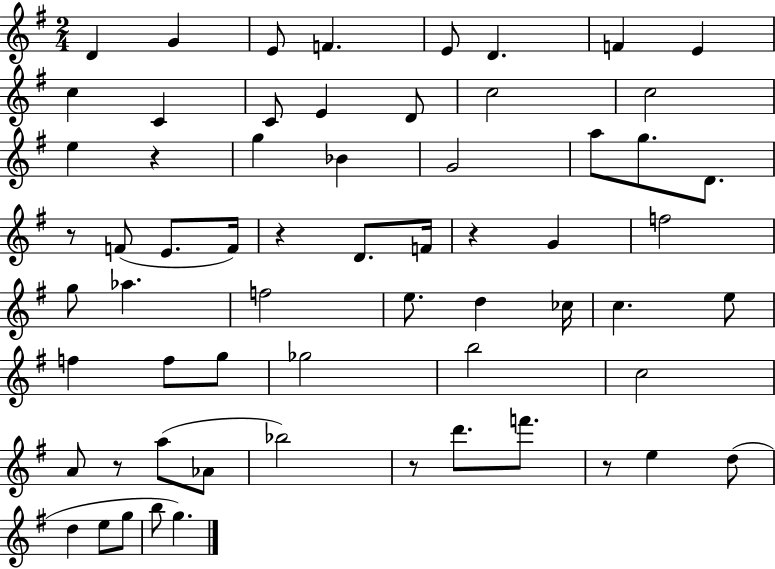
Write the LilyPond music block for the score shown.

{
  \clef treble
  \numericTimeSignature
  \time 2/4
  \key g \major
  d'4 g'4 | e'8 f'4. | e'8 d'4. | f'4 e'4 | \break c''4 c'4 | c'8 e'4 d'8 | c''2 | c''2 | \break e''4 r4 | g''4 bes'4 | g'2 | a''8 g''8. d'8. | \break r8 f'8( e'8. f'16) | r4 d'8. f'16 | r4 g'4 | f''2 | \break g''8 aes''4. | f''2 | e''8. d''4 ces''16 | c''4. e''8 | \break f''4 f''8 g''8 | ges''2 | b''2 | c''2 | \break a'8 r8 a''8( aes'8 | bes''2) | r8 d'''8. f'''8. | r8 e''4 d''8( | \break d''4 e''8 g''8 | b''8 g''4.) | \bar "|."
}